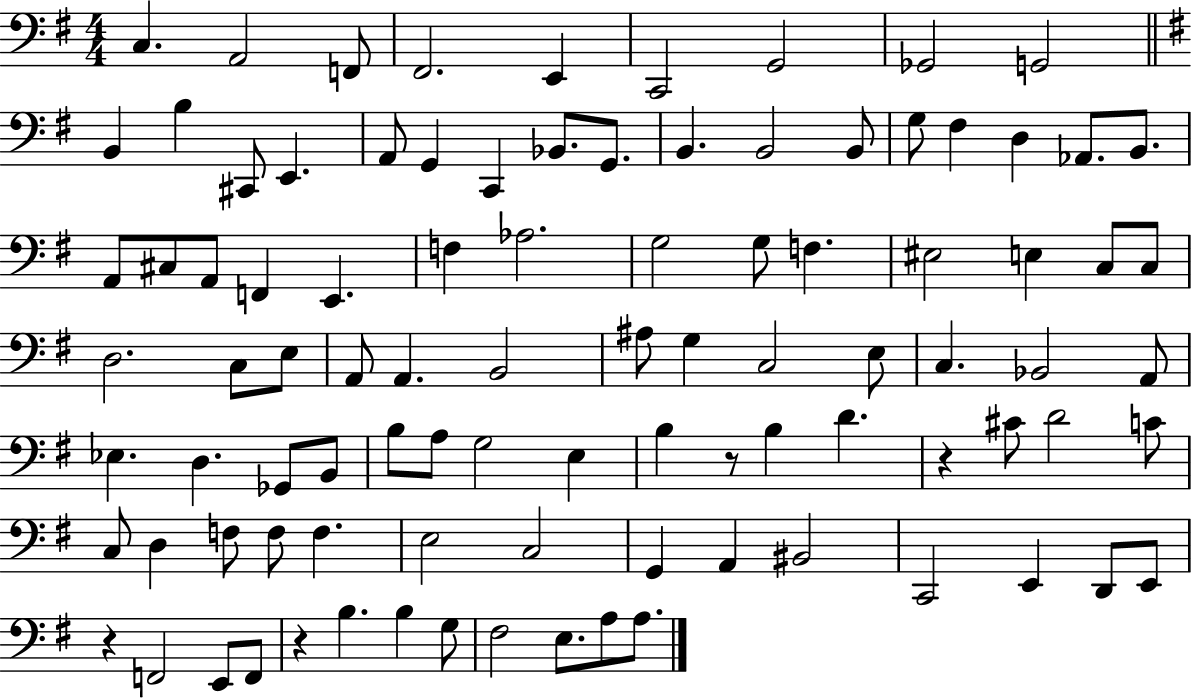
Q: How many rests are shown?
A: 4